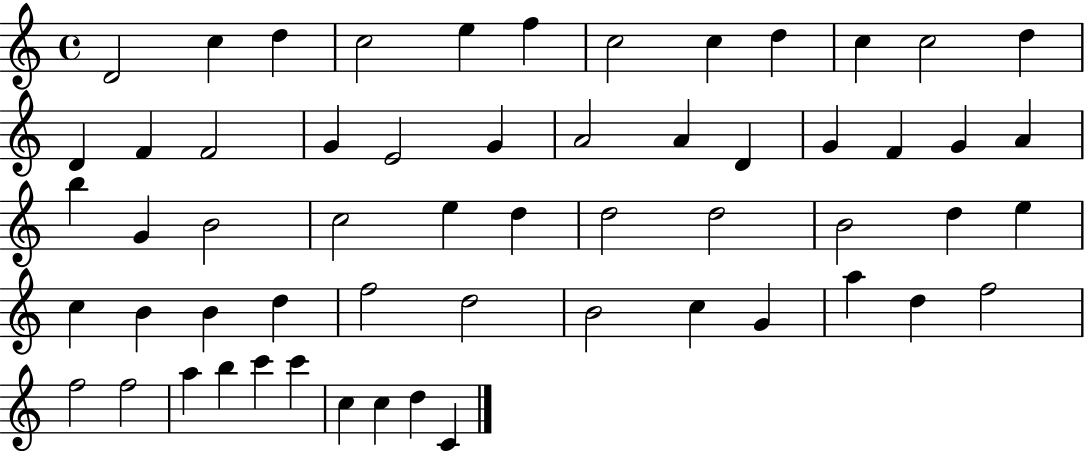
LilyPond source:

{
  \clef treble
  \time 4/4
  \defaultTimeSignature
  \key c \major
  d'2 c''4 d''4 | c''2 e''4 f''4 | c''2 c''4 d''4 | c''4 c''2 d''4 | \break d'4 f'4 f'2 | g'4 e'2 g'4 | a'2 a'4 d'4 | g'4 f'4 g'4 a'4 | \break b''4 g'4 b'2 | c''2 e''4 d''4 | d''2 d''2 | b'2 d''4 e''4 | \break c''4 b'4 b'4 d''4 | f''2 d''2 | b'2 c''4 g'4 | a''4 d''4 f''2 | \break f''2 f''2 | a''4 b''4 c'''4 c'''4 | c''4 c''4 d''4 c'4 | \bar "|."
}